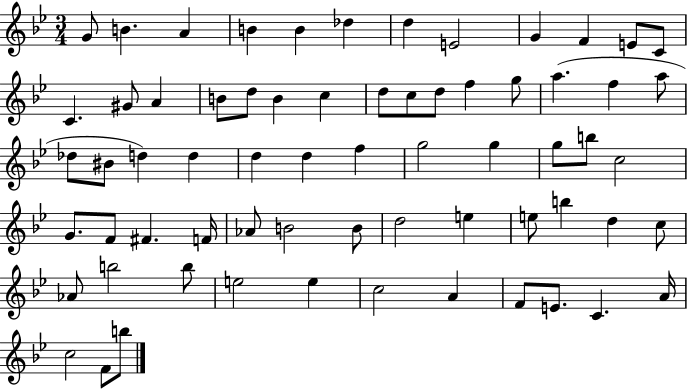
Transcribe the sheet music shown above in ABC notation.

X:1
T:
M:3/4
L:1/8
K:Bb
G =B3 A2 | =B2 =B2 _d2 | d2 =E4 | G2 F2 =E C |
C3 ^G A2 | =B d =B2 c2 | d c d f2 g | (a3 f2 a |
_d ^B =d2) =d2 | d2 d2 f2 | g4 g2 | g =b c4 |
G3/2 F ^F3 =F/2 | _A =B4 =B | d4 =e2 | =e =b2 d2 c |
_A =b4 =b | =e4 =e2 | c4 A2 | F =E3/2 C3 A/2 |
c4 F =b |]